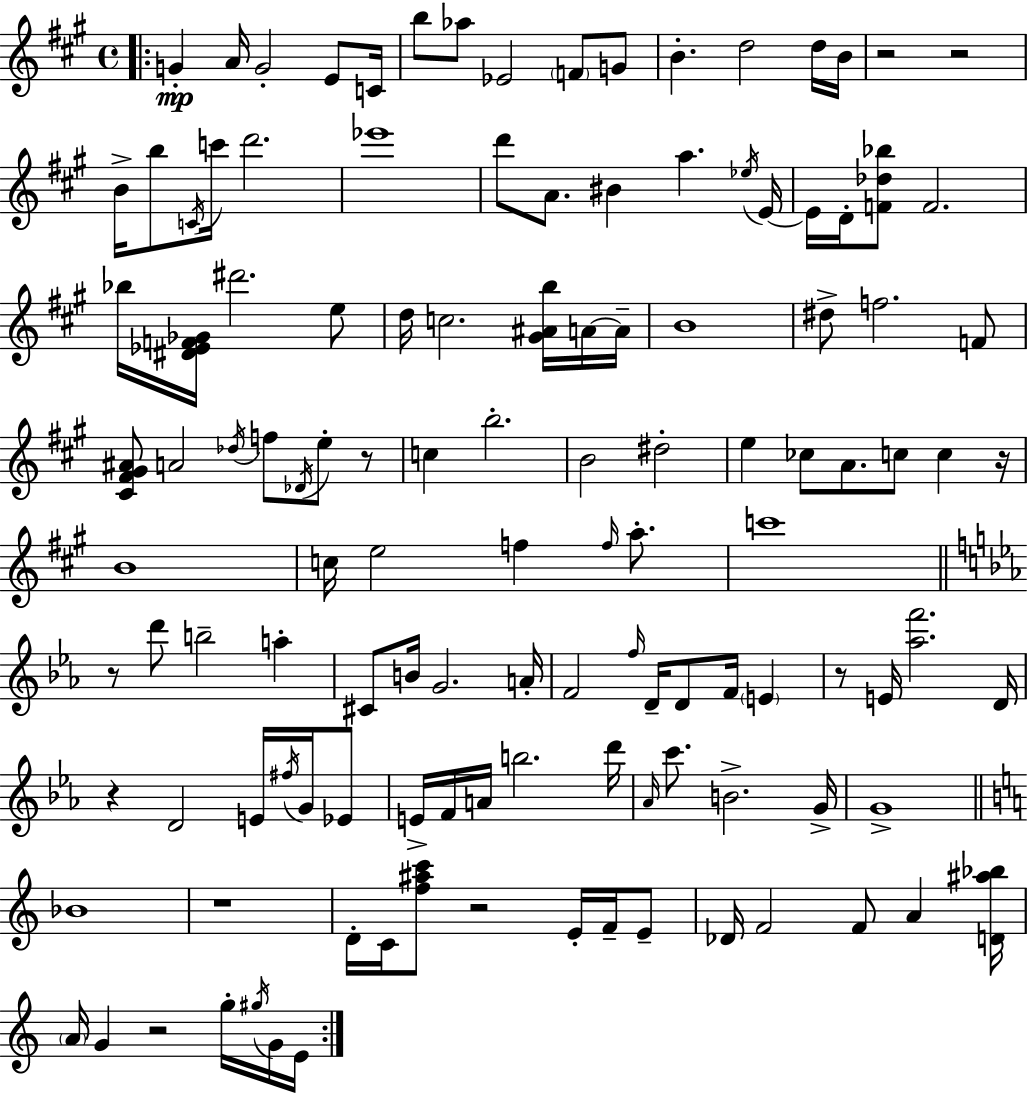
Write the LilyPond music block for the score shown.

{
  \clef treble
  \time 4/4
  \defaultTimeSignature
  \key a \major
  \repeat volta 2 { \bar ".|:" g'4-.\mp a'16 g'2-. e'8 c'16 | b''8 aes''8 ees'2 \parenthesize f'8 g'8 | b'4.-. d''2 d''16 b'16 | r2 r2 | \break b'16-> b''8 \acciaccatura { c'16 } c'''16 d'''2. | ees'''1 | d'''8 a'8. bis'4 a''4. \acciaccatura { ees''16 } e'16~ | e'16 d'16-. <f' des'' bes''>8 f'2. | \break bes''16 <dis' ees' f' ges'>16 dis'''2. e''8 | d''16 c''2. <gis' ais' b''>16 a'16~ a'16-- | b'1 | dis''8-> f''2. f'8 | \break <cis' fis' gis' ais'>8 a'2 \acciaccatura { des''16 } f''8 \acciaccatura { des'16 } e''8-. r8 | c''4 b''2.-. | b'2 dis''2-. | e''4 ces''8 a'8. c''8 c''4 r16 | \break b'1 | c''16 e''2 f''4 \grace { f''16 } a''8.-. | c'''1 | \bar "||" \break \key ees \major r8 d'''8 b''2-- a''4-. | cis'8 b'16 g'2. a'16-. | f'2 \grace { f''16 } d'16-- d'8 f'16 \parenthesize e'4 | r8 e'16 <aes'' f'''>2. d'16 | \break r4 d'2 e'16 \acciaccatura { fis''16 } g'16 ees'8 | e'16-> f'16 a'16 b''2. d'''16 | \grace { aes'16 } c'''8. b'2.-> g'16-> | g'1-> | \break \bar "||" \break \key c \major bes'1 | r1 | d'16-. c'16 <f'' ais'' c'''>8 r2 e'16-. f'16-- e'8-- | des'16 f'2 f'8 a'4 <d' ais'' bes''>16 | \break \parenthesize a'16 g'4 r2 g''16-. \acciaccatura { gis''16 } g'16 e'16 | }
}